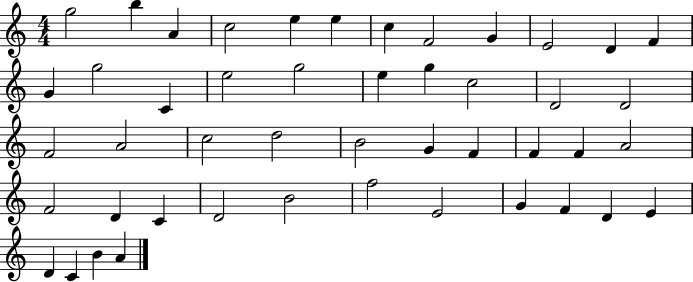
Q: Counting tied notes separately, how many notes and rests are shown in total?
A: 47